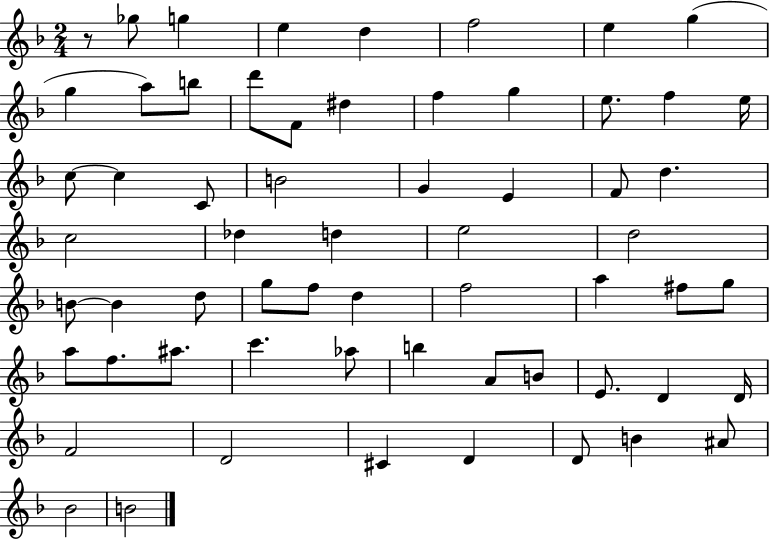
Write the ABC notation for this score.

X:1
T:
M:2/4
L:1/8
K:F
z _g =g2 | e2 d2 | f4 | e2 (g2 |
g2 a) =b | d' F ^d2 | f2 g2 | e3/2 f2 e/2 |
c- c2 C | =B4 | G2 E2 | F d3 |
c4 | _d2 =d2 | e4 | d4 |
=B- =B2 d | g f d2 | f4 | a2 ^f g |
a f3/2 ^a3/2 | c'3 _a | =b2 A =B | E3/2 D2 D/2 |
F4 | D4 | ^C2 D2 | D =B2 ^A |
B4 | =B4 |]